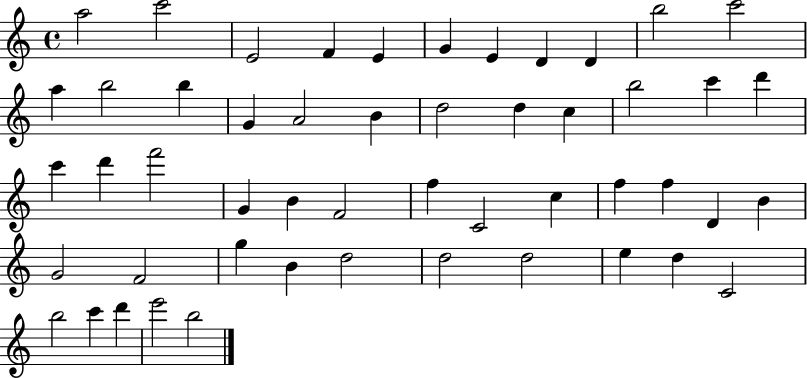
A5/h C6/h E4/h F4/q E4/q G4/q E4/q D4/q D4/q B5/h C6/h A5/q B5/h B5/q G4/q A4/h B4/q D5/h D5/q C5/q B5/h C6/q D6/q C6/q D6/q F6/h G4/q B4/q F4/h F5/q C4/h C5/q F5/q F5/q D4/q B4/q G4/h F4/h G5/q B4/q D5/h D5/h D5/h E5/q D5/q C4/h B5/h C6/q D6/q E6/h B5/h